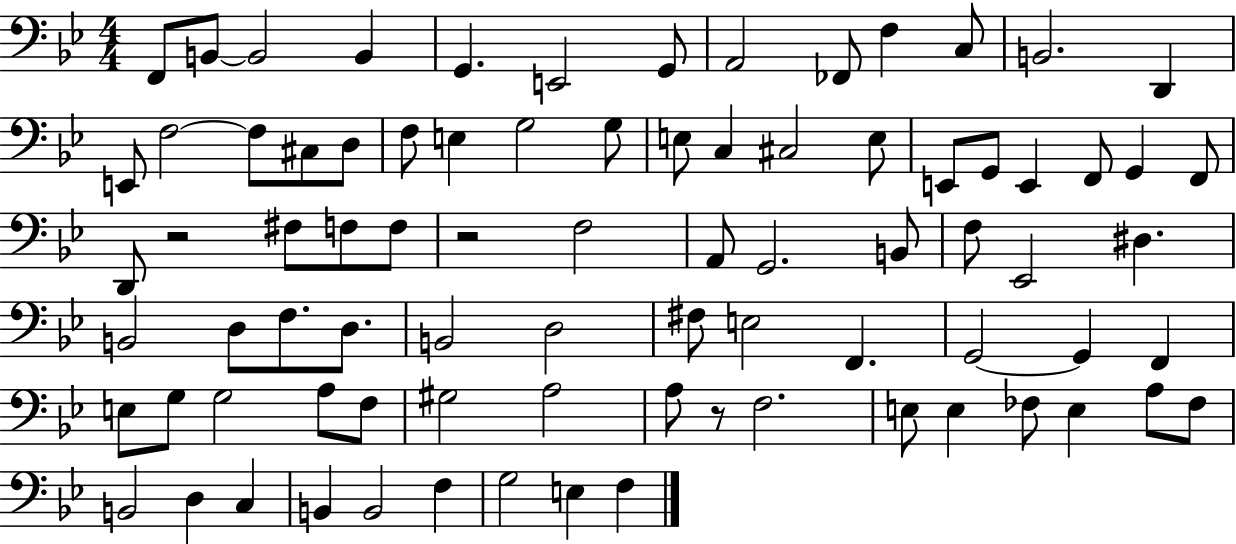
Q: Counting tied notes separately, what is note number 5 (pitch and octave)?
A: G2